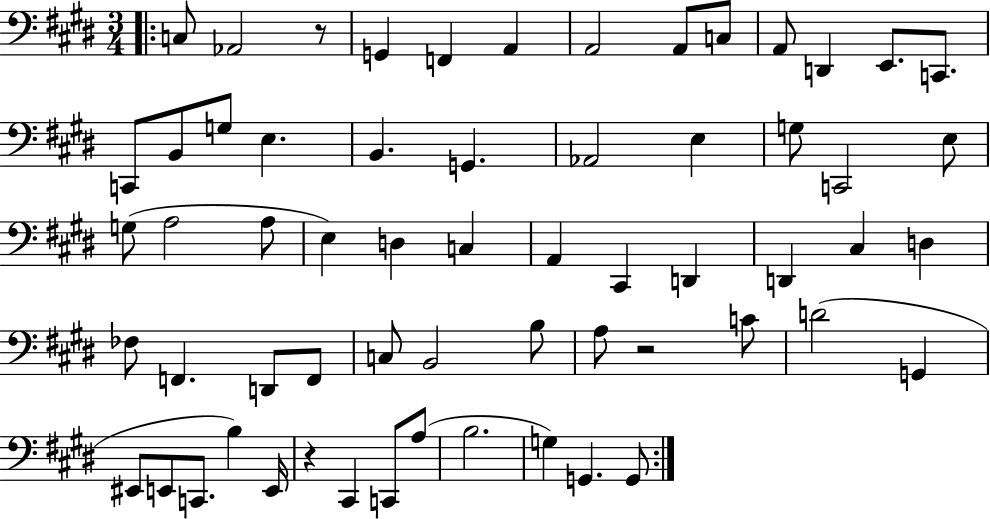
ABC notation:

X:1
T:
M:3/4
L:1/8
K:E clef=bass
|: =C, _A,,4 z | =G,,2 =F,,2 A,,2 | A,,4 A,, =C, | A,, =D,,2 E,,3/2 =C,,3/2 |
=C,, B,, =G, E,3 | B,,3 =G,,3 | _A,,4 E,2 | =G, =C,,4 E, |
(=G, A,4 A, | E,2) =D,2 =C,2 | A,,2 C,,2 =D,,2 | =D,,2 C,2 =D,2 |
_F, =F,,3 =D,, =F,, | =C, B,,4 B, | A, z4 =C | (=D4 =G,,2 |
^E,, =E,, =C,,3/2 B,2) =E,,/2 | z2 C,,2 =C,, (A, | B,6 | =G,2) =G,,3 =G,, :|